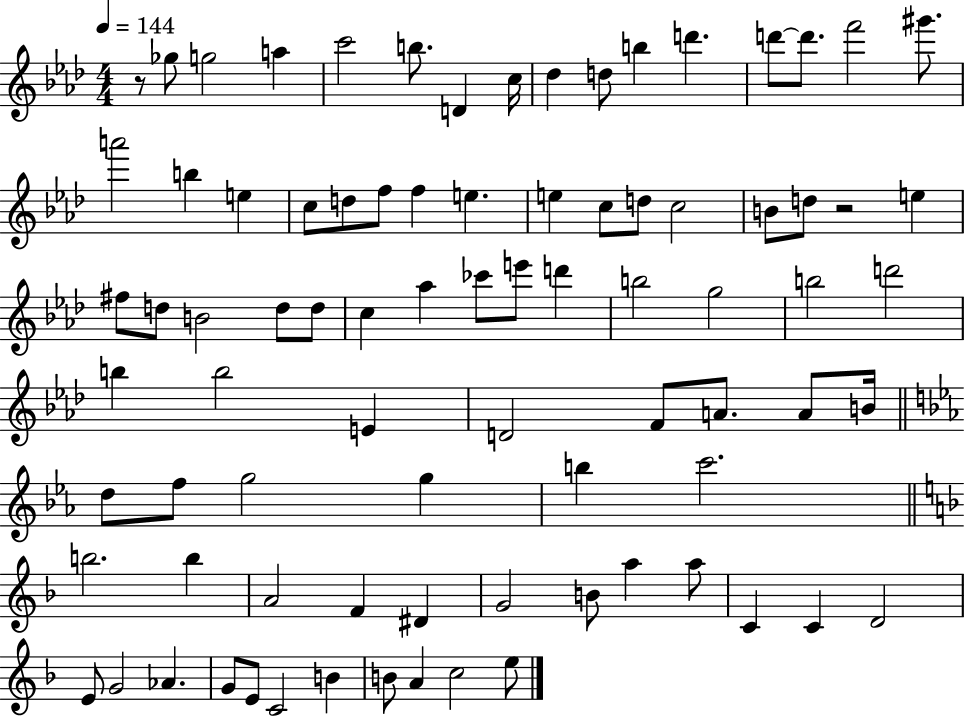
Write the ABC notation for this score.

X:1
T:
M:4/4
L:1/8
Q:1/4=144
K:Ab
z _g =g4 =a2 | c'4 =b3/2 =D2 c/2 | d2 =d =b2 =d'3 | =d'- =d'3/2 f'4 ^g'3/2 |
=a'4 =b2 =e2 | c =d f f2 =e3 | =e2 c =d c4 | =B =d z4 =e2 |
^f =d =B4 =d =d | c2 a2 _c' =e' =d'2 | =b4 g4 | =b4 =d'4 |
=b2 =b4 =E2 | =D4 F =A3/2 =A =B/2 ||
K:Cm
d f g4 g2 | =b2 c'6 ||
K:F
=b6 =b2 | A4 F2 ^D2 | G4 =B a2 a | C2 C2 D4 |
E G4 _A3 | G E C4 =B2 | =B A2 c4 e |]